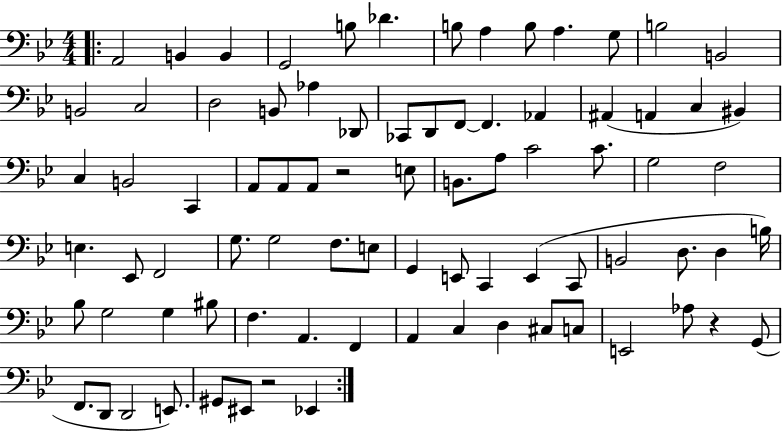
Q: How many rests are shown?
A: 3